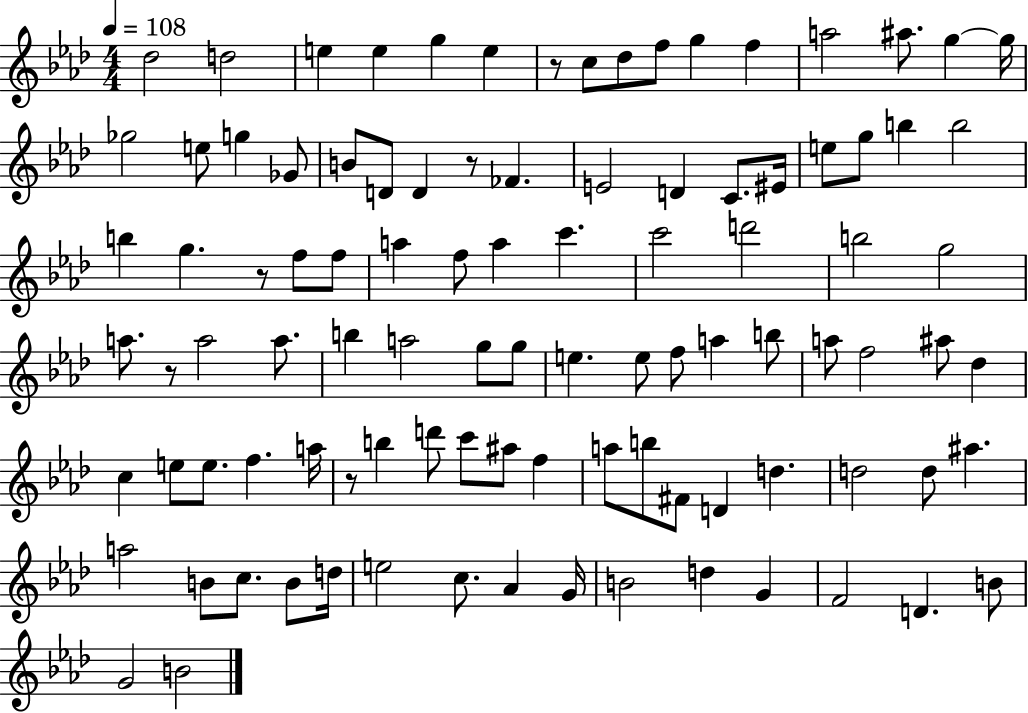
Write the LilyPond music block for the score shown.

{
  \clef treble
  \numericTimeSignature
  \time 4/4
  \key aes \major
  \tempo 4 = 108
  des''2 d''2 | e''4 e''4 g''4 e''4 | r8 c''8 des''8 f''8 g''4 f''4 | a''2 ais''8. g''4~ g''16 | \break ges''2 e''8 g''4 ges'8 | b'8 d'8 d'4 r8 fes'4. | e'2 d'4 c'8. eis'16 | e''8 g''8 b''4 b''2 | \break b''4 g''4. r8 f''8 f''8 | a''4 f''8 a''4 c'''4. | c'''2 d'''2 | b''2 g''2 | \break a''8. r8 a''2 a''8. | b''4 a''2 g''8 g''8 | e''4. e''8 f''8 a''4 b''8 | a''8 f''2 ais''8 des''4 | \break c''4 e''8 e''8. f''4. a''16 | r8 b''4 d'''8 c'''8 ais''8 f''4 | a''8 b''8 fis'8 d'4 d''4. | d''2 d''8 ais''4. | \break a''2 b'8 c''8. b'8 d''16 | e''2 c''8. aes'4 g'16 | b'2 d''4 g'4 | f'2 d'4. b'8 | \break g'2 b'2 | \bar "|."
}